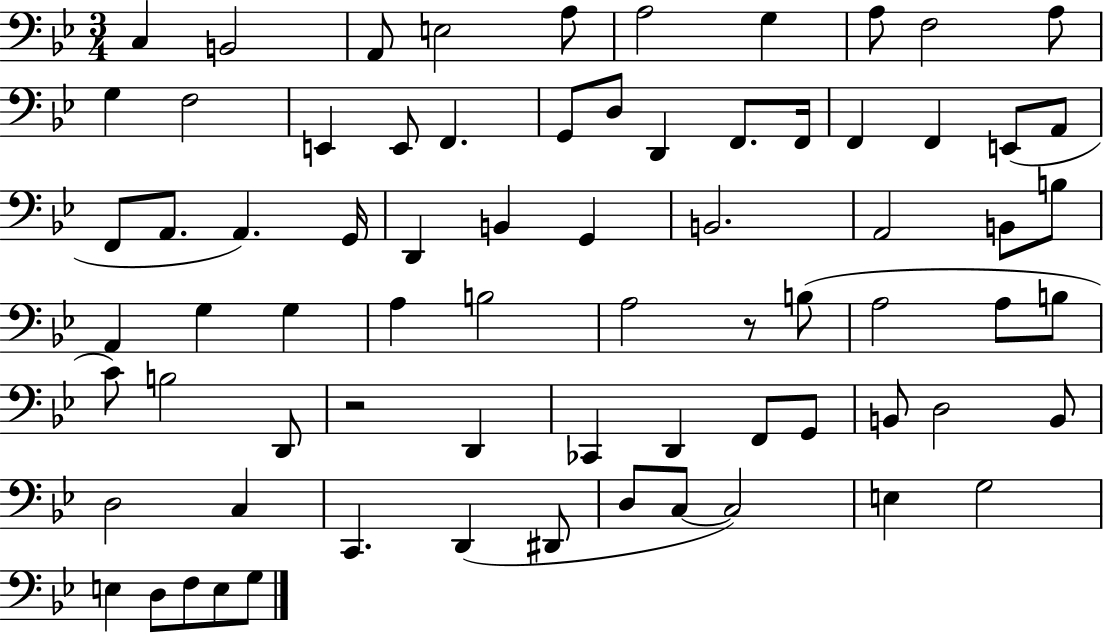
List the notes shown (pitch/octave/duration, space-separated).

C3/q B2/h A2/e E3/h A3/e A3/h G3/q A3/e F3/h A3/e G3/q F3/h E2/q E2/e F2/q. G2/e D3/e D2/q F2/e. F2/s F2/q F2/q E2/e A2/e F2/e A2/e. A2/q. G2/s D2/q B2/q G2/q B2/h. A2/h B2/e B3/e A2/q G3/q G3/q A3/q B3/h A3/h R/e B3/e A3/h A3/e B3/e C4/e B3/h D2/e R/h D2/q Cb2/q D2/q F2/e G2/e B2/e D3/h B2/e D3/h C3/q C2/q. D2/q D#2/e D3/e C3/e C3/h E3/q G3/h E3/q D3/e F3/e E3/e G3/e